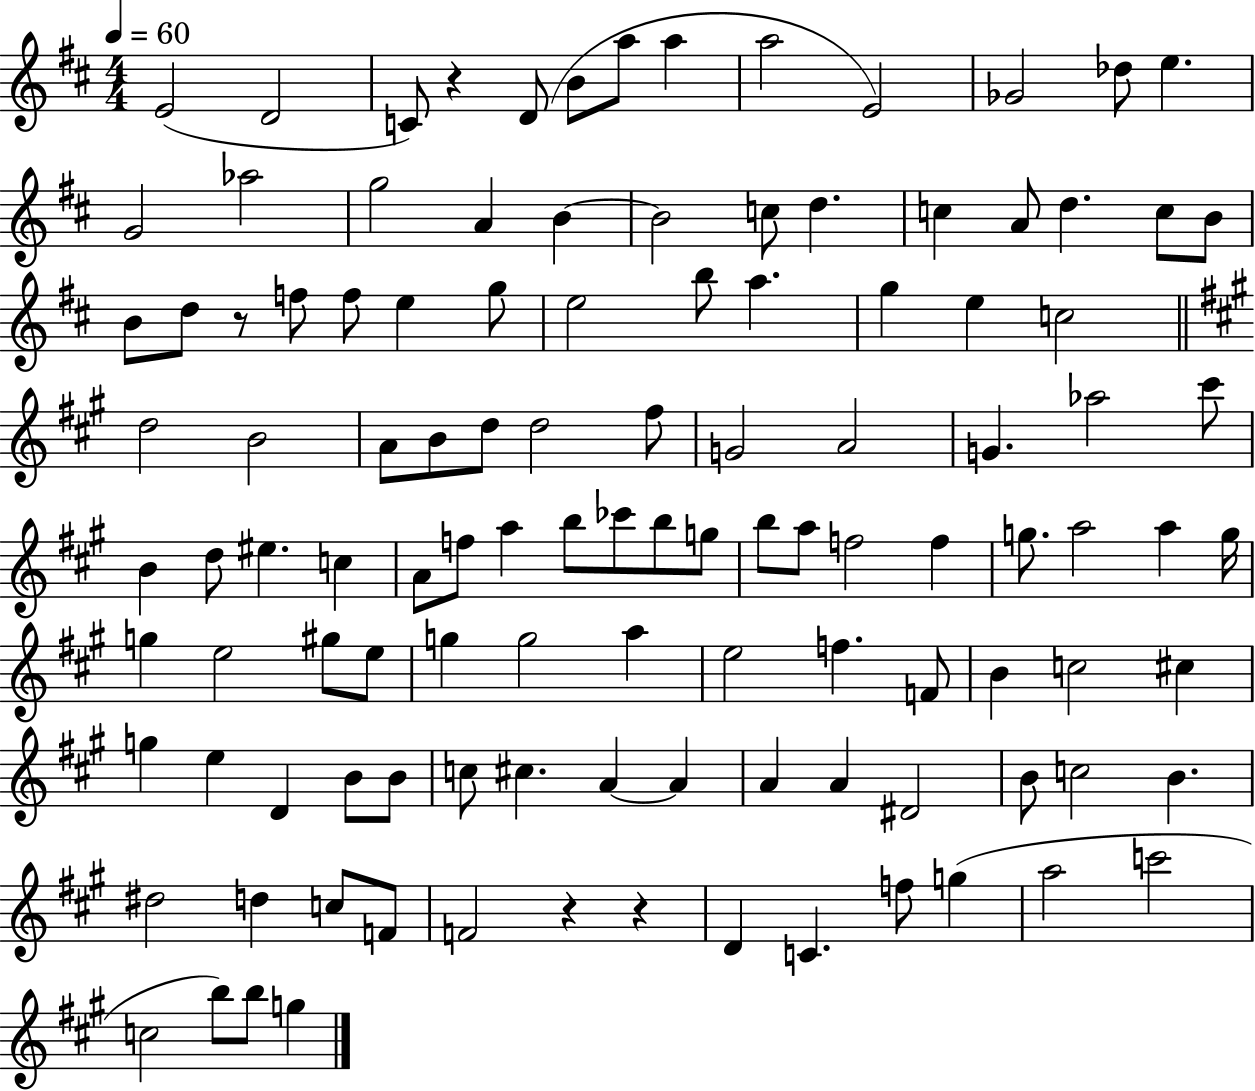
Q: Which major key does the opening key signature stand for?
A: D major